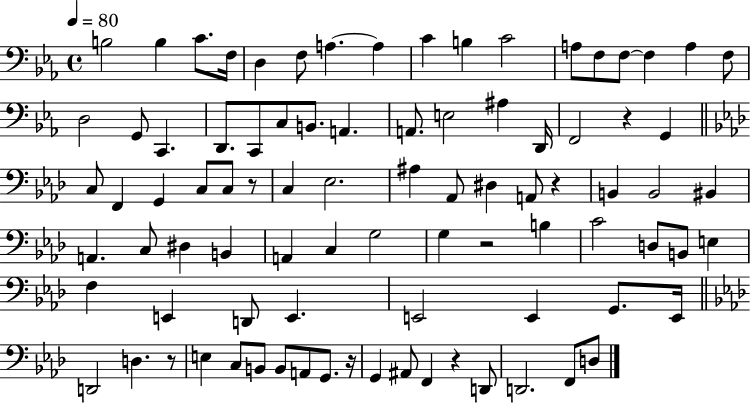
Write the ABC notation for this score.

X:1
T:
M:C
L:1/8
Q:1/4=80
K:Eb clef=bass
=B,4 =B,2 C3/2 F,/2 | D,2 F, =A,3- =A,2 | C2 =B,2 C4 | =A, F, F,- F,2 =A,2 F, |
D,4 G,, C,,3 | D,,3/2 C,, C, =B,,3/2 =A,,3 | =A,,3/2 =E,4 ^A,2 D,,/2 | F,,4 z2 G,,2 ||
K:Ab clef=bass
C, F,,2 G,,2 C, C, z | C,2 E,6 | ^A,2 _A,, ^D,2 =A,, z2 | =B,,2 =B,,4 ^B,,2 |
=A,,3 C, ^D,2 =B,,2 | =A,,2 C,2 G,4 | G,2 z4 =B,2 | C4 =D, =B,, =E,2 |
F,2 =E,,2 =D,, =E,,3 | =E,,4 =E,,2 G,,3/2 =E,,/2 ||
K:Ab clef=bass
=D,,4 =D,3 z | =E,2 C, =B,, =B,, =A,, G,,3/2 z/2 | G,,2 ^A,, F,,2 z2 =D,, | =D,,6 F,, =D, |]